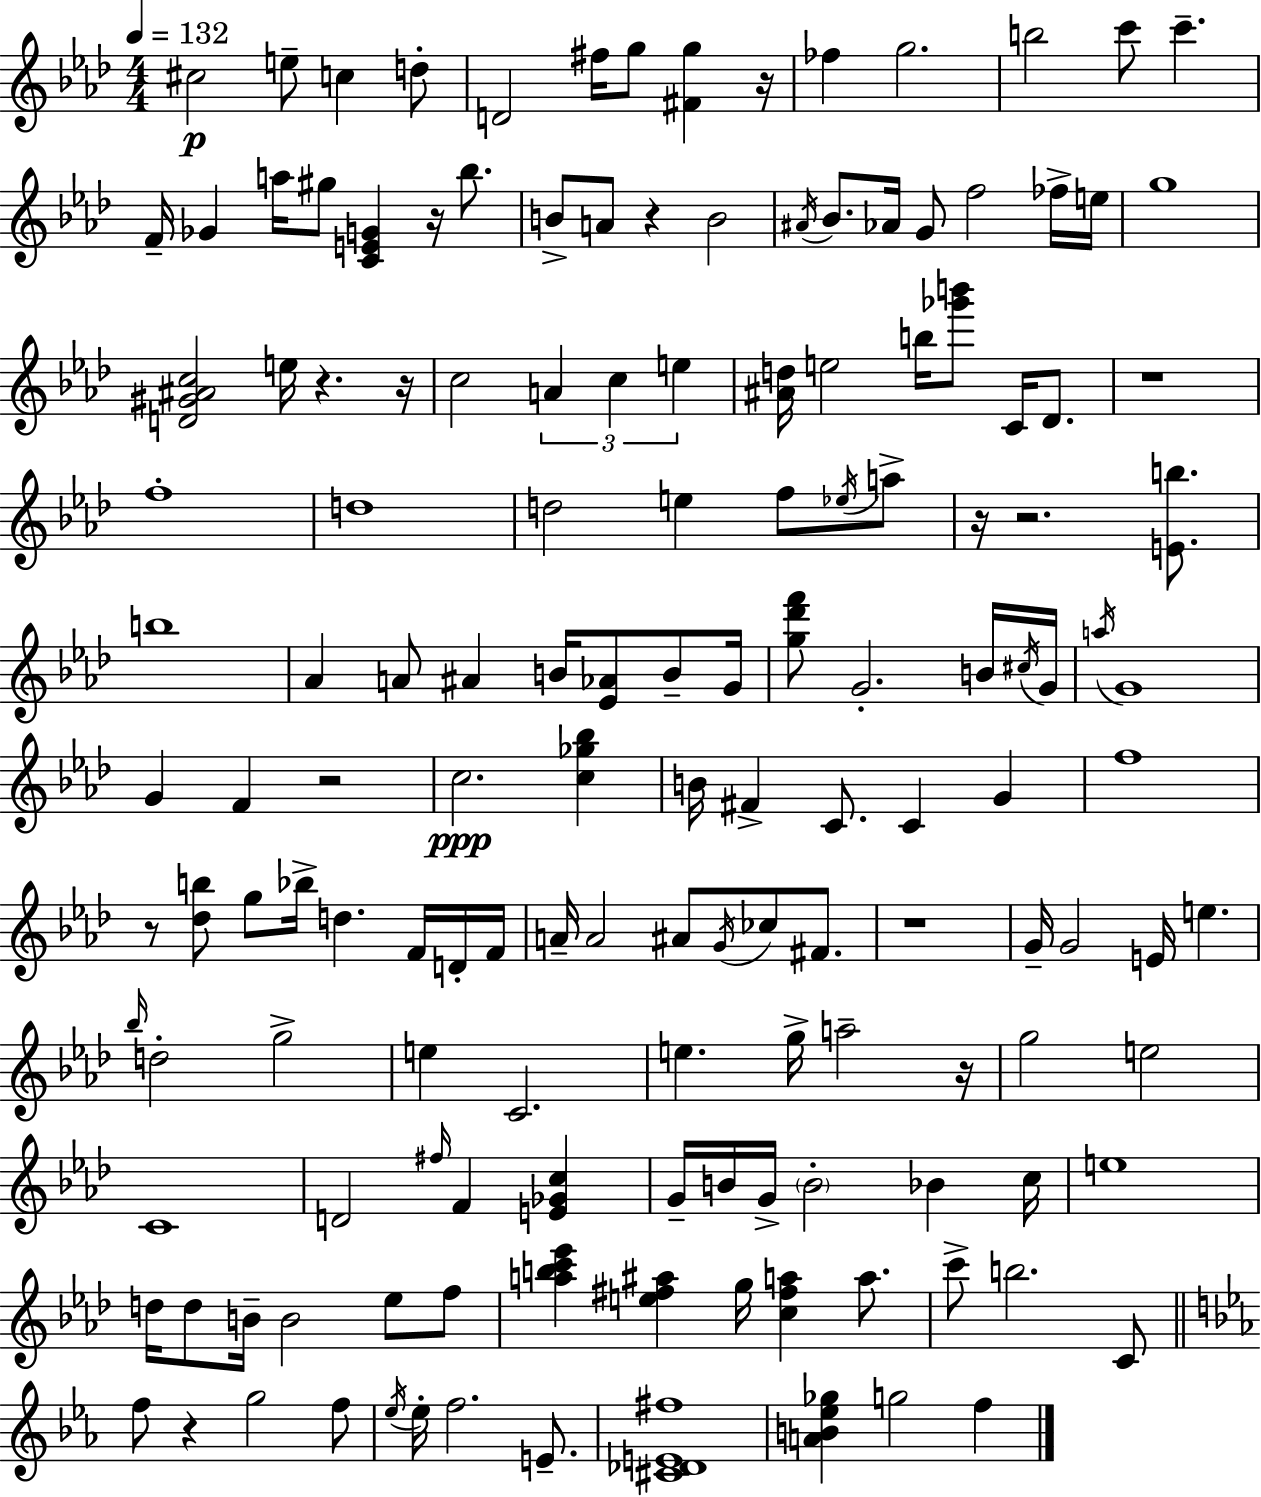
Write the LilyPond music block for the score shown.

{
  \clef treble
  \numericTimeSignature
  \time 4/4
  \key aes \major
  \tempo 4 = 132
  cis''2\p e''8-- c''4 d''8-. | d'2 fis''16 g''8 <fis' g''>4 r16 | fes''4 g''2. | b''2 c'''8 c'''4.-- | \break f'16-- ges'4 a''16 gis''8 <c' e' g'>4 r16 bes''8. | b'8-> a'8 r4 b'2 | \acciaccatura { ais'16 } bes'8. aes'16 g'8 f''2 fes''16-> e''16 | g''1 | \break <d' gis' ais' c''>2 e''16 r4. r16 | c''2 \tuplet 3/2 { a'4 c''4 e''4 } | <ais' d''>16 e''2 b''16 <ges''' b'''>8 c'16 des'8. | r1 | \break f''1-. | d''1 | d''2 e''4 f''8 \acciaccatura { ees''16 } a''8-> | r16 r2. <e' b''>8. | \break b''1 | aes'4 a'8 ais'4 b'16 <ees' aes'>8 b'8-- g'16 | <g'' des''' f'''>8 g'2.-. b'16 \acciaccatura { cis''16 } g'16 | \acciaccatura { a''16 } g'1 | \break g'4 f'4 r2 | c''2.\ppp <c'' ges'' bes''>4 | b'16 fis'4-> c'8. c'4 g'4 | f''1 | \break r8 <des'' b''>8 g''8 bes''16-> d''4. f'16 d'16-. f'16 | a'16-- a'2 ais'8 \acciaccatura { g'16 } ces''8 fis'8. | r1 | g'16-- g'2 e'16 e''4. | \break \grace { bes''16 } d''2-. g''2-> | e''4 c'2. | e''4. g''16-> a''2-- r16 | g''2 e''2 | \break c'1 | d'2 \grace { fis''16 } f'4 <e' ges' c''>4 | g'16-- b'16 g'16-> \parenthesize b'2-. bes'4 c''16 | e''1 | \break d''16 d''8 b'16-- b'2 ees''8 f''8 | <a'' b'' c''' ees'''>4 <e'' fis'' ais''>4 g''16 <c'' fis'' a''>4 a''8. | c'''8-> b''2. c'8 | \bar "||" \break \key ees \major f''8 r4 g''2 f''8 | \acciaccatura { ees''16 } ees''16-. f''2. e'8.-- | <cis' des' e' fis''>1 | <a' b' ees'' ges''>4 g''2 f''4 | \break \bar "|."
}